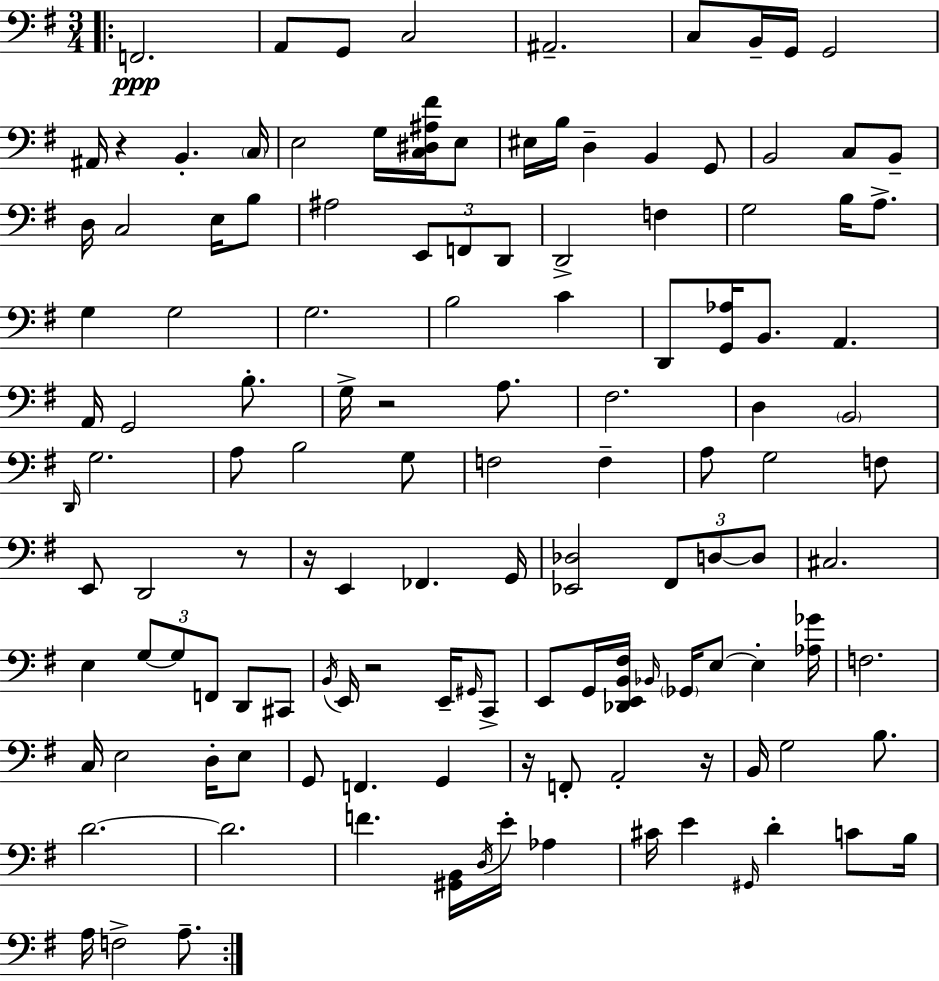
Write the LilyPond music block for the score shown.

{
  \clef bass
  \numericTimeSignature
  \time 3/4
  \key g \major
  \repeat volta 2 { \bar ".|:" f,2.\ppp | a,8 g,8 c2 | ais,2.-- | c8 b,16-- g,16 g,2 | \break ais,16 r4 b,4.-. \parenthesize c16 | e2 g16 <c dis ais fis'>16 e8 | eis16 b16 d4-- b,4 g,8 | b,2 c8 b,8-- | \break d16 c2 e16 b8 | ais2 \tuplet 3/2 { e,8 f,8 d,8 } | d,2-> f4 | g2 b16 a8.-> | \break g4 g2 | g2. | b2 c'4 | d,8 <g, aes>16 b,8. a,4. | \break a,16 g,2 b8.-. | g16-> r2 a8. | fis2. | d4 \parenthesize b,2 | \break \grace { d,16 } g2. | a8 b2 g8 | f2 f4-- | a8 g2 f8 | \break e,8 d,2 r8 | r16 e,4 fes,4. g,16 | <ees, des>2 \tuplet 3/2 { fis,8 d8~ d8 } | cis2. | \break e4 \tuplet 3/2 { g8~ g8 f,8 } d,8 cis,8 | \acciaccatura { b,16 } e,16 r2 e,16-- \grace { gis,16 } c,8-> | e,8 g,16 <des, e, b, fis>16 \grace { bes,16 } \parenthesize ges,16 e8~ e4-. <aes ges'>16 | f2. | \break c16 e2 d16-. e8 | g,8 f,4. g,4 | r16 f,8-. a,2-. r16 | b,16 g2 b8. | \break d'2.~ | d'2. | f'4. <gis, b,>16 \acciaccatura { d16 } e'16-. aes4 | cis'16 e'4 \grace { gis,16 } d'4-. c'8 b16 | \break a16 f2-> a8.-- | }
}